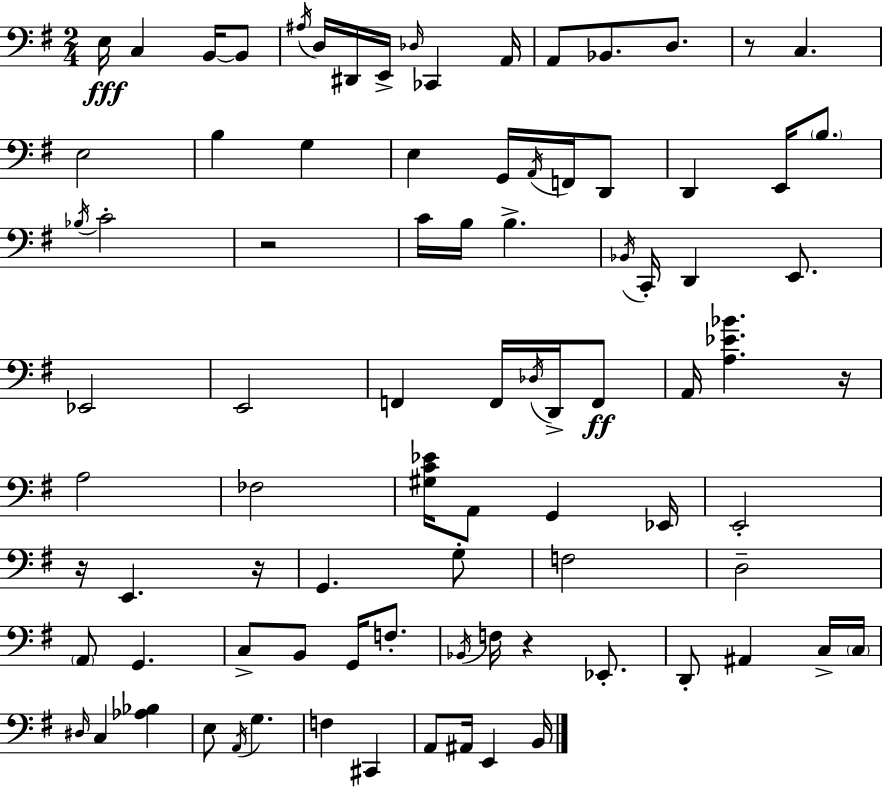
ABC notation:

X:1
T:
M:2/4
L:1/8
K:Em clef=bass
!fff!E,/2 C,2 B,,/2- B,, | {/^A,/2} D,/2 ^D,,/2 !accent!E,,/2 {_D,/2} _C,,2 =A,,/2 | A,, _B,,3/2 D,3/2 | z C,3 |
E,4 | B,2 G,2 | E,2 G,,/2 {/A,,/2} =F,,/2 D,, | D,,2 E,,/2 B,3/2 |
{/_B,/2} .C4 | z4 | C/2 B,/2 !accent!B,3 | {/_B,,/2} .C,,/2 D,,2 E,,3/2 |
_E,,4 | E,,4 | =F,,2 =F,,/2 {/_D,/2} !accent!=D,,/2 !ff!=F,, | A,,/2 [A,_E_B]3 z/2 |
A,4 | _F,4 | [^G,C_E]/2 A,, =G,,2 _E,,/2 | .E,,4 |
z/2 E,,3 z/2 | G,,3 .G, | =F,4 | !tenuto!D,4 |
A,, G,,3 | !accent!C, B,, G,,/2 .=F,3/2 | {/_B,,/2} =F,/2 z2 ._E,,3/2 | .D,, ^A,,2 !accent!C,/2 C,/2 |
{^D,/2} C,2 [_A,_B,]2 | E, {/A,,/2} G,3 | =F,2 ^C,,2 | A,, ^A,,/2 E,,2 B,,/2 |]